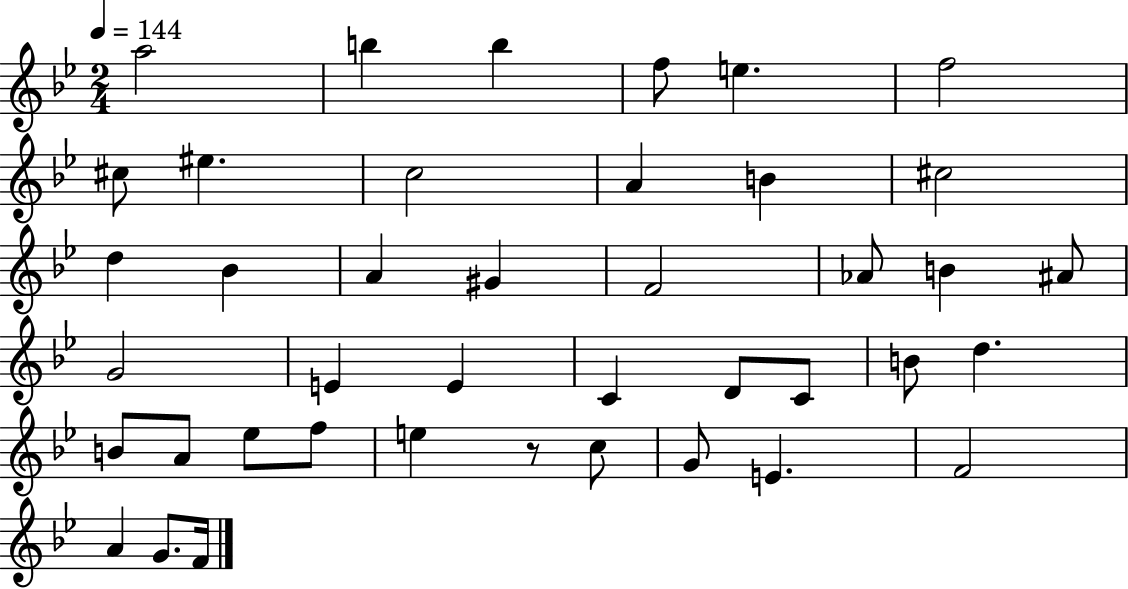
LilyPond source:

{
  \clef treble
  \numericTimeSignature
  \time 2/4
  \key bes \major
  \tempo 4 = 144
  a''2 | b''4 b''4 | f''8 e''4. | f''2 | \break cis''8 eis''4. | c''2 | a'4 b'4 | cis''2 | \break d''4 bes'4 | a'4 gis'4 | f'2 | aes'8 b'4 ais'8 | \break g'2 | e'4 e'4 | c'4 d'8 c'8 | b'8 d''4. | \break b'8 a'8 ees''8 f''8 | e''4 r8 c''8 | g'8 e'4. | f'2 | \break a'4 g'8. f'16 | \bar "|."
}